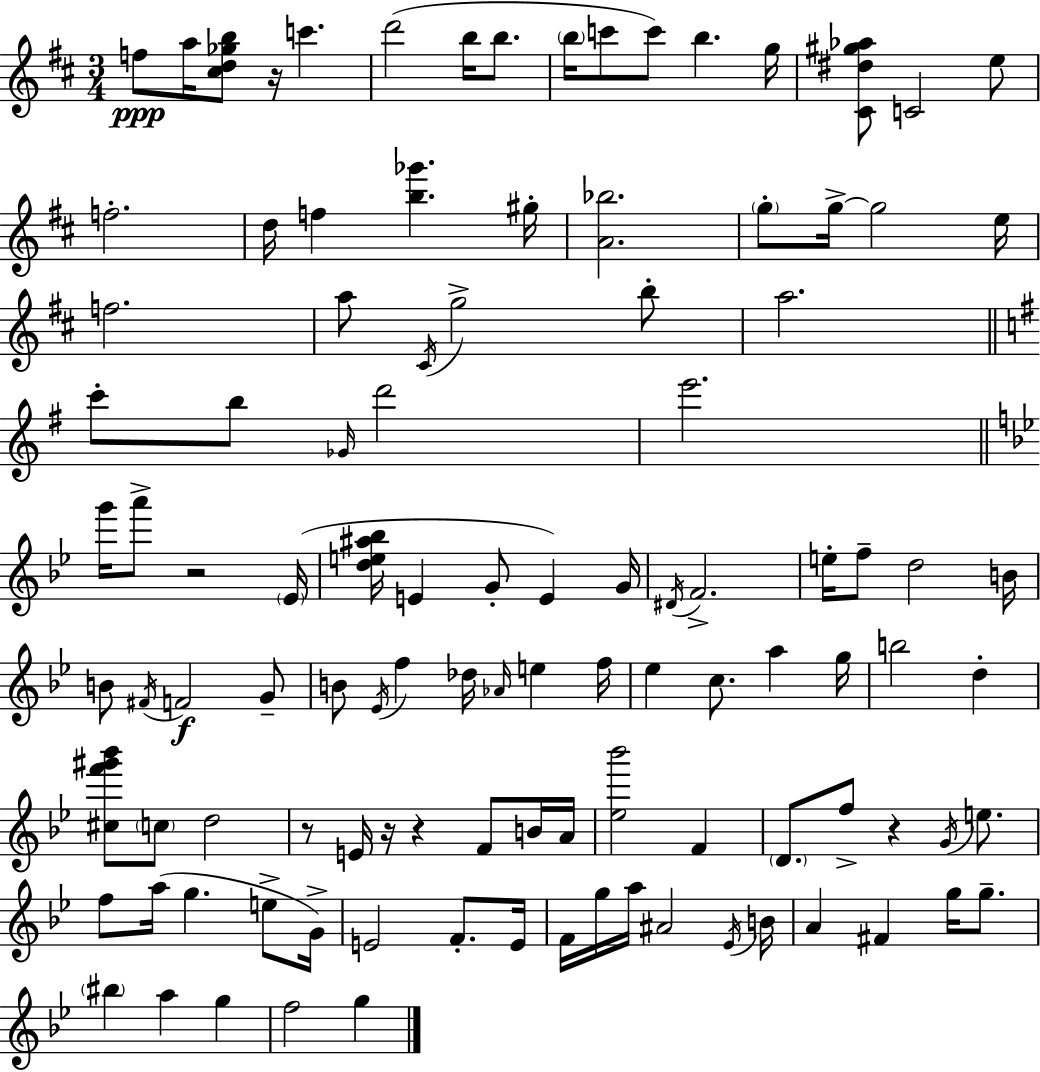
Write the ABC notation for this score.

X:1
T:
M:3/4
L:1/8
K:D
!ppp!=f a/2 [cd_gb] z/2 =c'3 | (d'4 b/2 b3/2 | b/2 =c' =c') b3 g/2 | [C^d^g_a] =C4 e |
.=f6 | d/2 =f2 [b_g']3 .^g/2 | [A_b]6 | .g !accent!g/2- g4 e/2 |
=f6 | a {/C/2} !accent!g4 .b | a6 ||
K:Em
.c' b {_G/2} d'4 | e'6 ||
K:Bb
g'/2 !accent!a' z4 (E/2 | [d=e^ab]/2 =E2 .G =E2) G/2 | {/^D/2} !accent!F6 | .=e/2 !tenuto!f d4 =B/2 |
=B {/^F/2} !f!=F4 !tenuto!G | =B {/E/2} f2 _d/2 {_A/2} =e2 f/2 | e2 c3/2 a2 g/2 | =b4 .d2 |
[^cf'^g'b'] =c d4 | z =E/2 z/2 z2 F =B/2 A/2 | [eb']4 F2 | D3/2 !accent!f z2 {/G/2} =e3/2 |
f (a/2 g3 !accent!=e !accent!G/2) | =E4 .F3/2 =E/2 | F/2 g/2 a/2 ^A4 {/E/2} =B/2 | A2 ^F2 g/2 !tenuto!g3/2 |
^b2 a2 g2 | f4 g2 |]